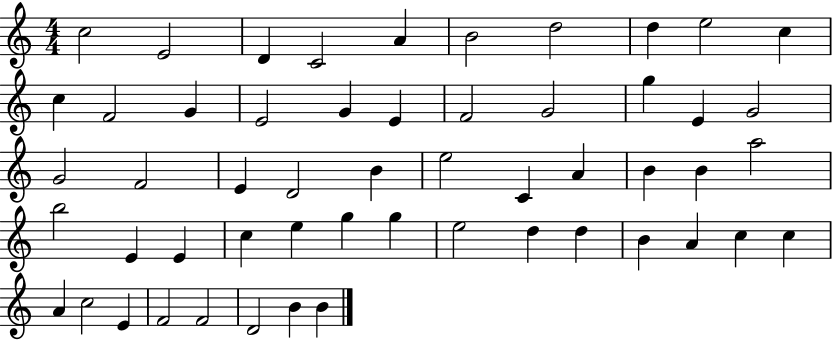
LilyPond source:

{
  \clef treble
  \numericTimeSignature
  \time 4/4
  \key c \major
  c''2 e'2 | d'4 c'2 a'4 | b'2 d''2 | d''4 e''2 c''4 | \break c''4 f'2 g'4 | e'2 g'4 e'4 | f'2 g'2 | g''4 e'4 g'2 | \break g'2 f'2 | e'4 d'2 b'4 | e''2 c'4 a'4 | b'4 b'4 a''2 | \break b''2 e'4 e'4 | c''4 e''4 g''4 g''4 | e''2 d''4 d''4 | b'4 a'4 c''4 c''4 | \break a'4 c''2 e'4 | f'2 f'2 | d'2 b'4 b'4 | \bar "|."
}